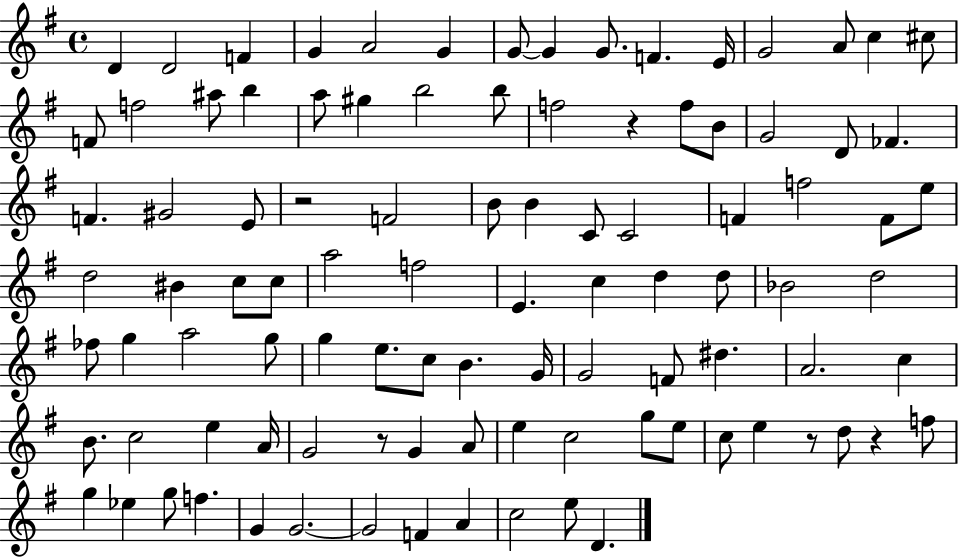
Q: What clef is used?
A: treble